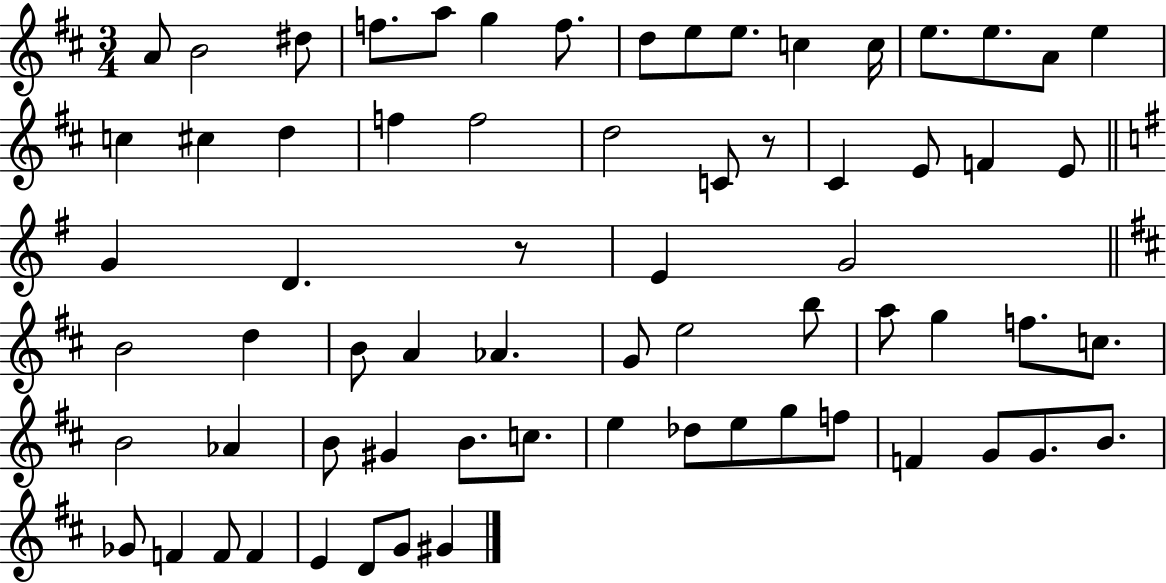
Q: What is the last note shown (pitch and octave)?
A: G#4